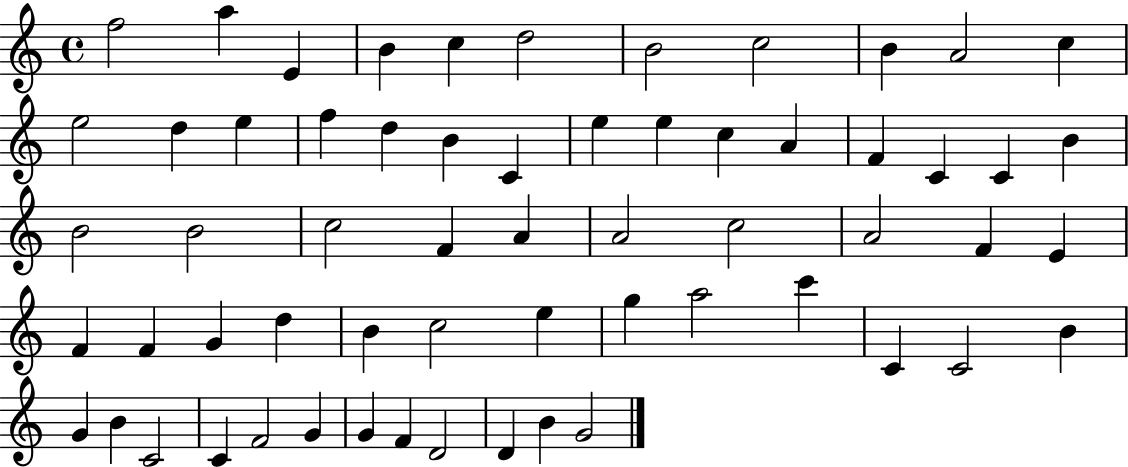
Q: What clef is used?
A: treble